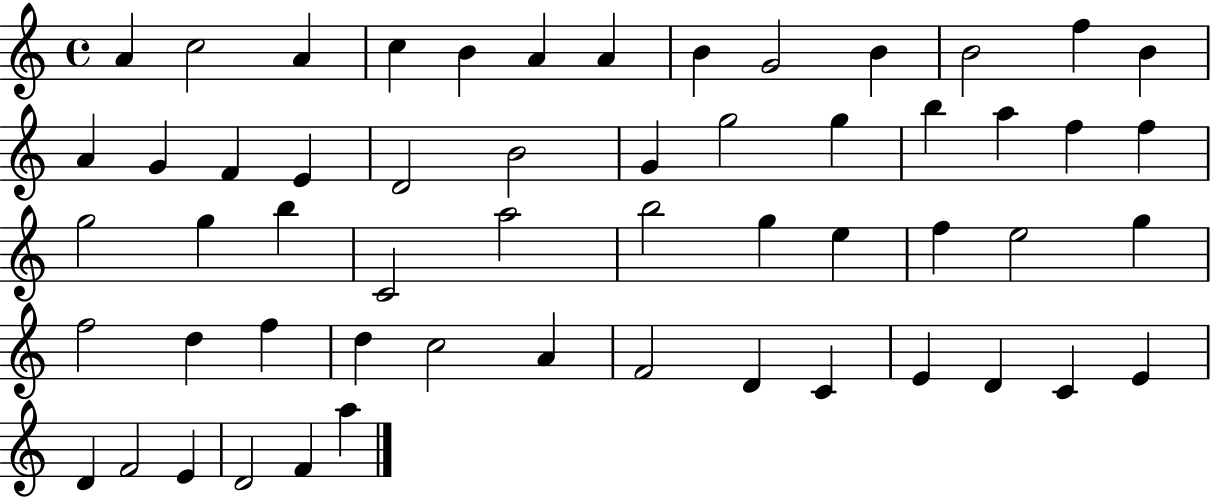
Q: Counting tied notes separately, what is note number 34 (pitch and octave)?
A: E5